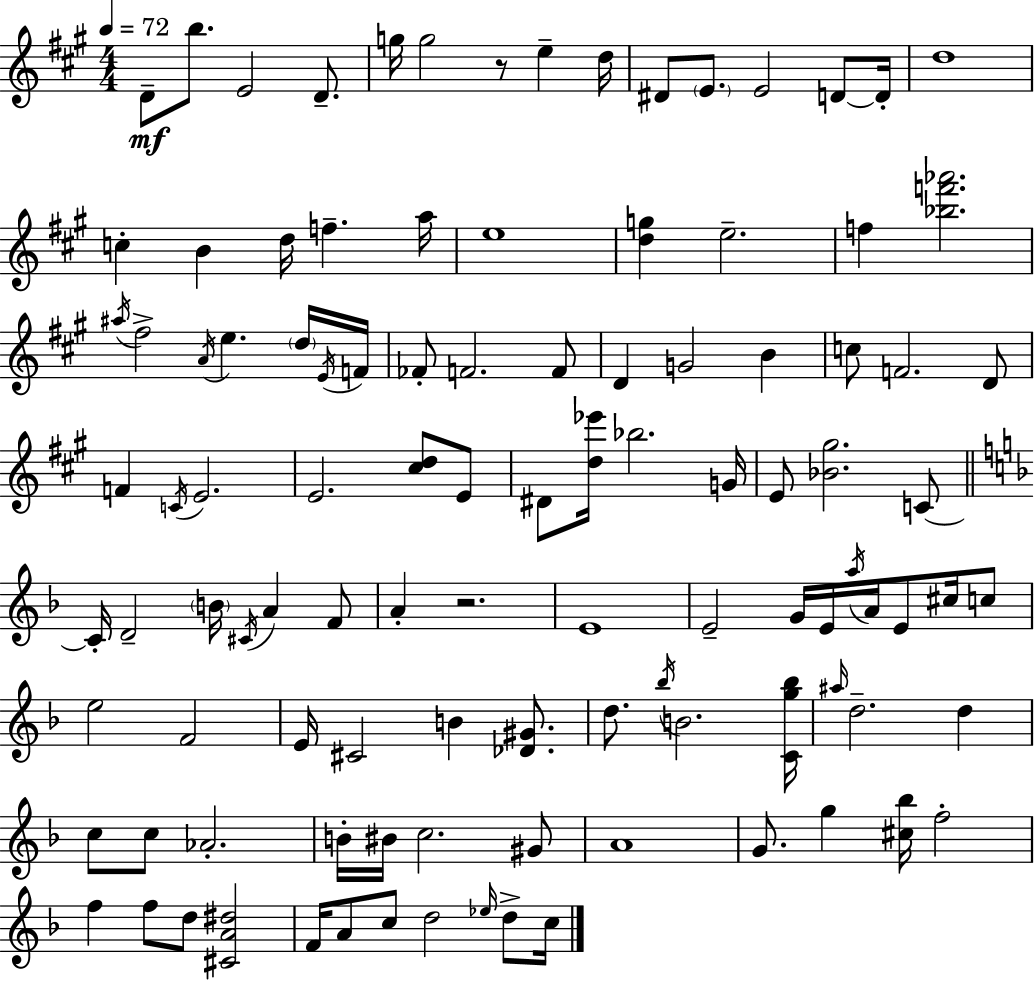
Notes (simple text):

D4/e B5/e. E4/h D4/e. G5/s G5/h R/e E5/q D5/s D#4/e E4/e. E4/h D4/e D4/s D5/w C5/q B4/q D5/s F5/q. A5/s E5/w [D5,G5]/q E5/h. F5/q [Bb5,F6,Ab6]/h. {A#5/s} F#5/h {A4/s} E5/q. D5/s {E4/s} F4/s Fb4/e F4/h. F4/e D4/q G4/h B4/q C5/e F4/h. D4/e F4/q {C4/s} E4/h. E4/h. [C#5,D5]/e E4/e D#4/e [D5,Eb6]/s Bb5/h. G4/s E4/e [Bb4,G#5]/h. C4/e C4/s D4/h B4/s {C#4/s} A4/q F4/e A4/q R/h. E4/w E4/h G4/s E4/s {A5/s} A4/s E4/e C#5/s C5/e E5/h F4/h E4/s C#4/h B4/q [Db4,G#4]/e. D5/e. {Bb5/s} B4/h. [C4,G5,Bb5]/s {A#5/s} D5/h. D5/q C5/e C5/e Ab4/h. B4/s B#4/s C5/h. G#4/e A4/w G4/e. G5/q [C#5,Bb5]/s F5/h F5/q F5/e D5/e [C#4,A4,D#5]/h F4/s A4/e C5/e D5/h {Eb5/s} D5/e C5/s